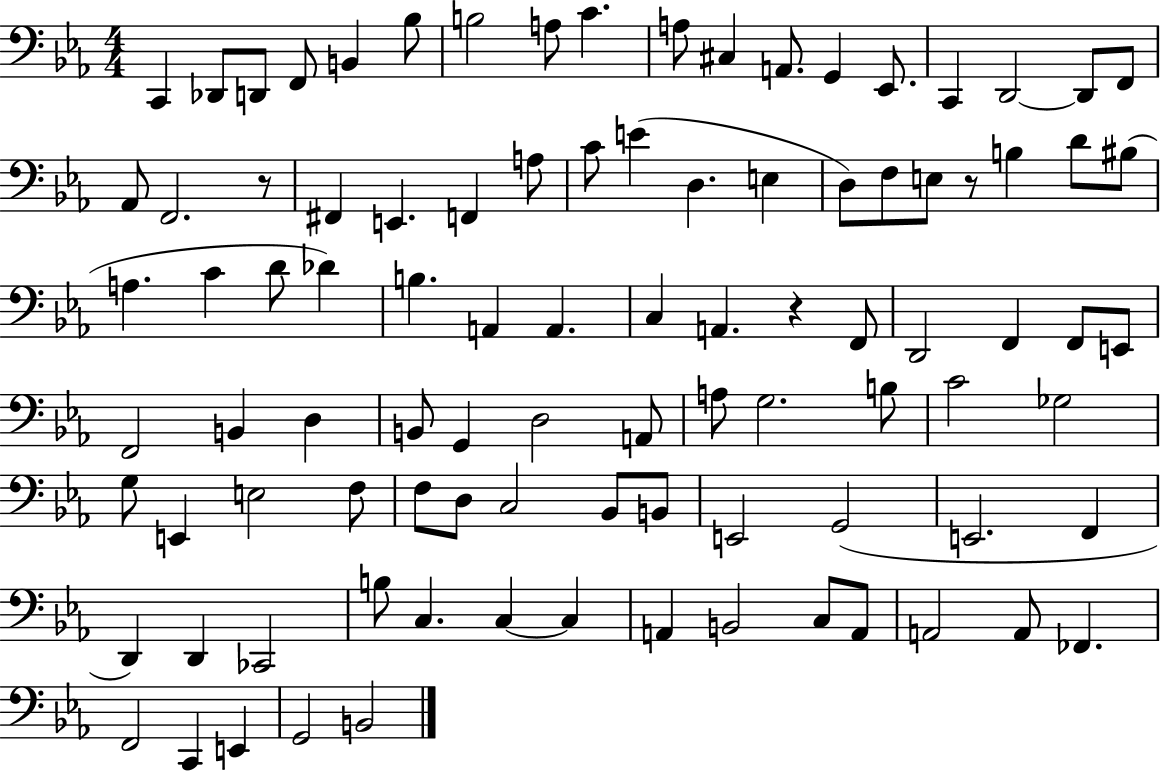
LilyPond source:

{
  \clef bass
  \numericTimeSignature
  \time 4/4
  \key ees \major
  c,4 des,8 d,8 f,8 b,4 bes8 | b2 a8 c'4. | a8 cis4 a,8. g,4 ees,8. | c,4 d,2~ d,8 f,8 | \break aes,8 f,2. r8 | fis,4 e,4. f,4 a8 | c'8 e'4( d4. e4 | d8) f8 e8 r8 b4 d'8 bis8( | \break a4. c'4 d'8 des'4) | b4. a,4 a,4. | c4 a,4. r4 f,8 | d,2 f,4 f,8 e,8 | \break f,2 b,4 d4 | b,8 g,4 d2 a,8 | a8 g2. b8 | c'2 ges2 | \break g8 e,4 e2 f8 | f8 d8 c2 bes,8 b,8 | e,2 g,2( | e,2. f,4 | \break d,4) d,4 ces,2 | b8 c4. c4~ c4 | a,4 b,2 c8 a,8 | a,2 a,8 fes,4. | \break f,2 c,4 e,4 | g,2 b,2 | \bar "|."
}